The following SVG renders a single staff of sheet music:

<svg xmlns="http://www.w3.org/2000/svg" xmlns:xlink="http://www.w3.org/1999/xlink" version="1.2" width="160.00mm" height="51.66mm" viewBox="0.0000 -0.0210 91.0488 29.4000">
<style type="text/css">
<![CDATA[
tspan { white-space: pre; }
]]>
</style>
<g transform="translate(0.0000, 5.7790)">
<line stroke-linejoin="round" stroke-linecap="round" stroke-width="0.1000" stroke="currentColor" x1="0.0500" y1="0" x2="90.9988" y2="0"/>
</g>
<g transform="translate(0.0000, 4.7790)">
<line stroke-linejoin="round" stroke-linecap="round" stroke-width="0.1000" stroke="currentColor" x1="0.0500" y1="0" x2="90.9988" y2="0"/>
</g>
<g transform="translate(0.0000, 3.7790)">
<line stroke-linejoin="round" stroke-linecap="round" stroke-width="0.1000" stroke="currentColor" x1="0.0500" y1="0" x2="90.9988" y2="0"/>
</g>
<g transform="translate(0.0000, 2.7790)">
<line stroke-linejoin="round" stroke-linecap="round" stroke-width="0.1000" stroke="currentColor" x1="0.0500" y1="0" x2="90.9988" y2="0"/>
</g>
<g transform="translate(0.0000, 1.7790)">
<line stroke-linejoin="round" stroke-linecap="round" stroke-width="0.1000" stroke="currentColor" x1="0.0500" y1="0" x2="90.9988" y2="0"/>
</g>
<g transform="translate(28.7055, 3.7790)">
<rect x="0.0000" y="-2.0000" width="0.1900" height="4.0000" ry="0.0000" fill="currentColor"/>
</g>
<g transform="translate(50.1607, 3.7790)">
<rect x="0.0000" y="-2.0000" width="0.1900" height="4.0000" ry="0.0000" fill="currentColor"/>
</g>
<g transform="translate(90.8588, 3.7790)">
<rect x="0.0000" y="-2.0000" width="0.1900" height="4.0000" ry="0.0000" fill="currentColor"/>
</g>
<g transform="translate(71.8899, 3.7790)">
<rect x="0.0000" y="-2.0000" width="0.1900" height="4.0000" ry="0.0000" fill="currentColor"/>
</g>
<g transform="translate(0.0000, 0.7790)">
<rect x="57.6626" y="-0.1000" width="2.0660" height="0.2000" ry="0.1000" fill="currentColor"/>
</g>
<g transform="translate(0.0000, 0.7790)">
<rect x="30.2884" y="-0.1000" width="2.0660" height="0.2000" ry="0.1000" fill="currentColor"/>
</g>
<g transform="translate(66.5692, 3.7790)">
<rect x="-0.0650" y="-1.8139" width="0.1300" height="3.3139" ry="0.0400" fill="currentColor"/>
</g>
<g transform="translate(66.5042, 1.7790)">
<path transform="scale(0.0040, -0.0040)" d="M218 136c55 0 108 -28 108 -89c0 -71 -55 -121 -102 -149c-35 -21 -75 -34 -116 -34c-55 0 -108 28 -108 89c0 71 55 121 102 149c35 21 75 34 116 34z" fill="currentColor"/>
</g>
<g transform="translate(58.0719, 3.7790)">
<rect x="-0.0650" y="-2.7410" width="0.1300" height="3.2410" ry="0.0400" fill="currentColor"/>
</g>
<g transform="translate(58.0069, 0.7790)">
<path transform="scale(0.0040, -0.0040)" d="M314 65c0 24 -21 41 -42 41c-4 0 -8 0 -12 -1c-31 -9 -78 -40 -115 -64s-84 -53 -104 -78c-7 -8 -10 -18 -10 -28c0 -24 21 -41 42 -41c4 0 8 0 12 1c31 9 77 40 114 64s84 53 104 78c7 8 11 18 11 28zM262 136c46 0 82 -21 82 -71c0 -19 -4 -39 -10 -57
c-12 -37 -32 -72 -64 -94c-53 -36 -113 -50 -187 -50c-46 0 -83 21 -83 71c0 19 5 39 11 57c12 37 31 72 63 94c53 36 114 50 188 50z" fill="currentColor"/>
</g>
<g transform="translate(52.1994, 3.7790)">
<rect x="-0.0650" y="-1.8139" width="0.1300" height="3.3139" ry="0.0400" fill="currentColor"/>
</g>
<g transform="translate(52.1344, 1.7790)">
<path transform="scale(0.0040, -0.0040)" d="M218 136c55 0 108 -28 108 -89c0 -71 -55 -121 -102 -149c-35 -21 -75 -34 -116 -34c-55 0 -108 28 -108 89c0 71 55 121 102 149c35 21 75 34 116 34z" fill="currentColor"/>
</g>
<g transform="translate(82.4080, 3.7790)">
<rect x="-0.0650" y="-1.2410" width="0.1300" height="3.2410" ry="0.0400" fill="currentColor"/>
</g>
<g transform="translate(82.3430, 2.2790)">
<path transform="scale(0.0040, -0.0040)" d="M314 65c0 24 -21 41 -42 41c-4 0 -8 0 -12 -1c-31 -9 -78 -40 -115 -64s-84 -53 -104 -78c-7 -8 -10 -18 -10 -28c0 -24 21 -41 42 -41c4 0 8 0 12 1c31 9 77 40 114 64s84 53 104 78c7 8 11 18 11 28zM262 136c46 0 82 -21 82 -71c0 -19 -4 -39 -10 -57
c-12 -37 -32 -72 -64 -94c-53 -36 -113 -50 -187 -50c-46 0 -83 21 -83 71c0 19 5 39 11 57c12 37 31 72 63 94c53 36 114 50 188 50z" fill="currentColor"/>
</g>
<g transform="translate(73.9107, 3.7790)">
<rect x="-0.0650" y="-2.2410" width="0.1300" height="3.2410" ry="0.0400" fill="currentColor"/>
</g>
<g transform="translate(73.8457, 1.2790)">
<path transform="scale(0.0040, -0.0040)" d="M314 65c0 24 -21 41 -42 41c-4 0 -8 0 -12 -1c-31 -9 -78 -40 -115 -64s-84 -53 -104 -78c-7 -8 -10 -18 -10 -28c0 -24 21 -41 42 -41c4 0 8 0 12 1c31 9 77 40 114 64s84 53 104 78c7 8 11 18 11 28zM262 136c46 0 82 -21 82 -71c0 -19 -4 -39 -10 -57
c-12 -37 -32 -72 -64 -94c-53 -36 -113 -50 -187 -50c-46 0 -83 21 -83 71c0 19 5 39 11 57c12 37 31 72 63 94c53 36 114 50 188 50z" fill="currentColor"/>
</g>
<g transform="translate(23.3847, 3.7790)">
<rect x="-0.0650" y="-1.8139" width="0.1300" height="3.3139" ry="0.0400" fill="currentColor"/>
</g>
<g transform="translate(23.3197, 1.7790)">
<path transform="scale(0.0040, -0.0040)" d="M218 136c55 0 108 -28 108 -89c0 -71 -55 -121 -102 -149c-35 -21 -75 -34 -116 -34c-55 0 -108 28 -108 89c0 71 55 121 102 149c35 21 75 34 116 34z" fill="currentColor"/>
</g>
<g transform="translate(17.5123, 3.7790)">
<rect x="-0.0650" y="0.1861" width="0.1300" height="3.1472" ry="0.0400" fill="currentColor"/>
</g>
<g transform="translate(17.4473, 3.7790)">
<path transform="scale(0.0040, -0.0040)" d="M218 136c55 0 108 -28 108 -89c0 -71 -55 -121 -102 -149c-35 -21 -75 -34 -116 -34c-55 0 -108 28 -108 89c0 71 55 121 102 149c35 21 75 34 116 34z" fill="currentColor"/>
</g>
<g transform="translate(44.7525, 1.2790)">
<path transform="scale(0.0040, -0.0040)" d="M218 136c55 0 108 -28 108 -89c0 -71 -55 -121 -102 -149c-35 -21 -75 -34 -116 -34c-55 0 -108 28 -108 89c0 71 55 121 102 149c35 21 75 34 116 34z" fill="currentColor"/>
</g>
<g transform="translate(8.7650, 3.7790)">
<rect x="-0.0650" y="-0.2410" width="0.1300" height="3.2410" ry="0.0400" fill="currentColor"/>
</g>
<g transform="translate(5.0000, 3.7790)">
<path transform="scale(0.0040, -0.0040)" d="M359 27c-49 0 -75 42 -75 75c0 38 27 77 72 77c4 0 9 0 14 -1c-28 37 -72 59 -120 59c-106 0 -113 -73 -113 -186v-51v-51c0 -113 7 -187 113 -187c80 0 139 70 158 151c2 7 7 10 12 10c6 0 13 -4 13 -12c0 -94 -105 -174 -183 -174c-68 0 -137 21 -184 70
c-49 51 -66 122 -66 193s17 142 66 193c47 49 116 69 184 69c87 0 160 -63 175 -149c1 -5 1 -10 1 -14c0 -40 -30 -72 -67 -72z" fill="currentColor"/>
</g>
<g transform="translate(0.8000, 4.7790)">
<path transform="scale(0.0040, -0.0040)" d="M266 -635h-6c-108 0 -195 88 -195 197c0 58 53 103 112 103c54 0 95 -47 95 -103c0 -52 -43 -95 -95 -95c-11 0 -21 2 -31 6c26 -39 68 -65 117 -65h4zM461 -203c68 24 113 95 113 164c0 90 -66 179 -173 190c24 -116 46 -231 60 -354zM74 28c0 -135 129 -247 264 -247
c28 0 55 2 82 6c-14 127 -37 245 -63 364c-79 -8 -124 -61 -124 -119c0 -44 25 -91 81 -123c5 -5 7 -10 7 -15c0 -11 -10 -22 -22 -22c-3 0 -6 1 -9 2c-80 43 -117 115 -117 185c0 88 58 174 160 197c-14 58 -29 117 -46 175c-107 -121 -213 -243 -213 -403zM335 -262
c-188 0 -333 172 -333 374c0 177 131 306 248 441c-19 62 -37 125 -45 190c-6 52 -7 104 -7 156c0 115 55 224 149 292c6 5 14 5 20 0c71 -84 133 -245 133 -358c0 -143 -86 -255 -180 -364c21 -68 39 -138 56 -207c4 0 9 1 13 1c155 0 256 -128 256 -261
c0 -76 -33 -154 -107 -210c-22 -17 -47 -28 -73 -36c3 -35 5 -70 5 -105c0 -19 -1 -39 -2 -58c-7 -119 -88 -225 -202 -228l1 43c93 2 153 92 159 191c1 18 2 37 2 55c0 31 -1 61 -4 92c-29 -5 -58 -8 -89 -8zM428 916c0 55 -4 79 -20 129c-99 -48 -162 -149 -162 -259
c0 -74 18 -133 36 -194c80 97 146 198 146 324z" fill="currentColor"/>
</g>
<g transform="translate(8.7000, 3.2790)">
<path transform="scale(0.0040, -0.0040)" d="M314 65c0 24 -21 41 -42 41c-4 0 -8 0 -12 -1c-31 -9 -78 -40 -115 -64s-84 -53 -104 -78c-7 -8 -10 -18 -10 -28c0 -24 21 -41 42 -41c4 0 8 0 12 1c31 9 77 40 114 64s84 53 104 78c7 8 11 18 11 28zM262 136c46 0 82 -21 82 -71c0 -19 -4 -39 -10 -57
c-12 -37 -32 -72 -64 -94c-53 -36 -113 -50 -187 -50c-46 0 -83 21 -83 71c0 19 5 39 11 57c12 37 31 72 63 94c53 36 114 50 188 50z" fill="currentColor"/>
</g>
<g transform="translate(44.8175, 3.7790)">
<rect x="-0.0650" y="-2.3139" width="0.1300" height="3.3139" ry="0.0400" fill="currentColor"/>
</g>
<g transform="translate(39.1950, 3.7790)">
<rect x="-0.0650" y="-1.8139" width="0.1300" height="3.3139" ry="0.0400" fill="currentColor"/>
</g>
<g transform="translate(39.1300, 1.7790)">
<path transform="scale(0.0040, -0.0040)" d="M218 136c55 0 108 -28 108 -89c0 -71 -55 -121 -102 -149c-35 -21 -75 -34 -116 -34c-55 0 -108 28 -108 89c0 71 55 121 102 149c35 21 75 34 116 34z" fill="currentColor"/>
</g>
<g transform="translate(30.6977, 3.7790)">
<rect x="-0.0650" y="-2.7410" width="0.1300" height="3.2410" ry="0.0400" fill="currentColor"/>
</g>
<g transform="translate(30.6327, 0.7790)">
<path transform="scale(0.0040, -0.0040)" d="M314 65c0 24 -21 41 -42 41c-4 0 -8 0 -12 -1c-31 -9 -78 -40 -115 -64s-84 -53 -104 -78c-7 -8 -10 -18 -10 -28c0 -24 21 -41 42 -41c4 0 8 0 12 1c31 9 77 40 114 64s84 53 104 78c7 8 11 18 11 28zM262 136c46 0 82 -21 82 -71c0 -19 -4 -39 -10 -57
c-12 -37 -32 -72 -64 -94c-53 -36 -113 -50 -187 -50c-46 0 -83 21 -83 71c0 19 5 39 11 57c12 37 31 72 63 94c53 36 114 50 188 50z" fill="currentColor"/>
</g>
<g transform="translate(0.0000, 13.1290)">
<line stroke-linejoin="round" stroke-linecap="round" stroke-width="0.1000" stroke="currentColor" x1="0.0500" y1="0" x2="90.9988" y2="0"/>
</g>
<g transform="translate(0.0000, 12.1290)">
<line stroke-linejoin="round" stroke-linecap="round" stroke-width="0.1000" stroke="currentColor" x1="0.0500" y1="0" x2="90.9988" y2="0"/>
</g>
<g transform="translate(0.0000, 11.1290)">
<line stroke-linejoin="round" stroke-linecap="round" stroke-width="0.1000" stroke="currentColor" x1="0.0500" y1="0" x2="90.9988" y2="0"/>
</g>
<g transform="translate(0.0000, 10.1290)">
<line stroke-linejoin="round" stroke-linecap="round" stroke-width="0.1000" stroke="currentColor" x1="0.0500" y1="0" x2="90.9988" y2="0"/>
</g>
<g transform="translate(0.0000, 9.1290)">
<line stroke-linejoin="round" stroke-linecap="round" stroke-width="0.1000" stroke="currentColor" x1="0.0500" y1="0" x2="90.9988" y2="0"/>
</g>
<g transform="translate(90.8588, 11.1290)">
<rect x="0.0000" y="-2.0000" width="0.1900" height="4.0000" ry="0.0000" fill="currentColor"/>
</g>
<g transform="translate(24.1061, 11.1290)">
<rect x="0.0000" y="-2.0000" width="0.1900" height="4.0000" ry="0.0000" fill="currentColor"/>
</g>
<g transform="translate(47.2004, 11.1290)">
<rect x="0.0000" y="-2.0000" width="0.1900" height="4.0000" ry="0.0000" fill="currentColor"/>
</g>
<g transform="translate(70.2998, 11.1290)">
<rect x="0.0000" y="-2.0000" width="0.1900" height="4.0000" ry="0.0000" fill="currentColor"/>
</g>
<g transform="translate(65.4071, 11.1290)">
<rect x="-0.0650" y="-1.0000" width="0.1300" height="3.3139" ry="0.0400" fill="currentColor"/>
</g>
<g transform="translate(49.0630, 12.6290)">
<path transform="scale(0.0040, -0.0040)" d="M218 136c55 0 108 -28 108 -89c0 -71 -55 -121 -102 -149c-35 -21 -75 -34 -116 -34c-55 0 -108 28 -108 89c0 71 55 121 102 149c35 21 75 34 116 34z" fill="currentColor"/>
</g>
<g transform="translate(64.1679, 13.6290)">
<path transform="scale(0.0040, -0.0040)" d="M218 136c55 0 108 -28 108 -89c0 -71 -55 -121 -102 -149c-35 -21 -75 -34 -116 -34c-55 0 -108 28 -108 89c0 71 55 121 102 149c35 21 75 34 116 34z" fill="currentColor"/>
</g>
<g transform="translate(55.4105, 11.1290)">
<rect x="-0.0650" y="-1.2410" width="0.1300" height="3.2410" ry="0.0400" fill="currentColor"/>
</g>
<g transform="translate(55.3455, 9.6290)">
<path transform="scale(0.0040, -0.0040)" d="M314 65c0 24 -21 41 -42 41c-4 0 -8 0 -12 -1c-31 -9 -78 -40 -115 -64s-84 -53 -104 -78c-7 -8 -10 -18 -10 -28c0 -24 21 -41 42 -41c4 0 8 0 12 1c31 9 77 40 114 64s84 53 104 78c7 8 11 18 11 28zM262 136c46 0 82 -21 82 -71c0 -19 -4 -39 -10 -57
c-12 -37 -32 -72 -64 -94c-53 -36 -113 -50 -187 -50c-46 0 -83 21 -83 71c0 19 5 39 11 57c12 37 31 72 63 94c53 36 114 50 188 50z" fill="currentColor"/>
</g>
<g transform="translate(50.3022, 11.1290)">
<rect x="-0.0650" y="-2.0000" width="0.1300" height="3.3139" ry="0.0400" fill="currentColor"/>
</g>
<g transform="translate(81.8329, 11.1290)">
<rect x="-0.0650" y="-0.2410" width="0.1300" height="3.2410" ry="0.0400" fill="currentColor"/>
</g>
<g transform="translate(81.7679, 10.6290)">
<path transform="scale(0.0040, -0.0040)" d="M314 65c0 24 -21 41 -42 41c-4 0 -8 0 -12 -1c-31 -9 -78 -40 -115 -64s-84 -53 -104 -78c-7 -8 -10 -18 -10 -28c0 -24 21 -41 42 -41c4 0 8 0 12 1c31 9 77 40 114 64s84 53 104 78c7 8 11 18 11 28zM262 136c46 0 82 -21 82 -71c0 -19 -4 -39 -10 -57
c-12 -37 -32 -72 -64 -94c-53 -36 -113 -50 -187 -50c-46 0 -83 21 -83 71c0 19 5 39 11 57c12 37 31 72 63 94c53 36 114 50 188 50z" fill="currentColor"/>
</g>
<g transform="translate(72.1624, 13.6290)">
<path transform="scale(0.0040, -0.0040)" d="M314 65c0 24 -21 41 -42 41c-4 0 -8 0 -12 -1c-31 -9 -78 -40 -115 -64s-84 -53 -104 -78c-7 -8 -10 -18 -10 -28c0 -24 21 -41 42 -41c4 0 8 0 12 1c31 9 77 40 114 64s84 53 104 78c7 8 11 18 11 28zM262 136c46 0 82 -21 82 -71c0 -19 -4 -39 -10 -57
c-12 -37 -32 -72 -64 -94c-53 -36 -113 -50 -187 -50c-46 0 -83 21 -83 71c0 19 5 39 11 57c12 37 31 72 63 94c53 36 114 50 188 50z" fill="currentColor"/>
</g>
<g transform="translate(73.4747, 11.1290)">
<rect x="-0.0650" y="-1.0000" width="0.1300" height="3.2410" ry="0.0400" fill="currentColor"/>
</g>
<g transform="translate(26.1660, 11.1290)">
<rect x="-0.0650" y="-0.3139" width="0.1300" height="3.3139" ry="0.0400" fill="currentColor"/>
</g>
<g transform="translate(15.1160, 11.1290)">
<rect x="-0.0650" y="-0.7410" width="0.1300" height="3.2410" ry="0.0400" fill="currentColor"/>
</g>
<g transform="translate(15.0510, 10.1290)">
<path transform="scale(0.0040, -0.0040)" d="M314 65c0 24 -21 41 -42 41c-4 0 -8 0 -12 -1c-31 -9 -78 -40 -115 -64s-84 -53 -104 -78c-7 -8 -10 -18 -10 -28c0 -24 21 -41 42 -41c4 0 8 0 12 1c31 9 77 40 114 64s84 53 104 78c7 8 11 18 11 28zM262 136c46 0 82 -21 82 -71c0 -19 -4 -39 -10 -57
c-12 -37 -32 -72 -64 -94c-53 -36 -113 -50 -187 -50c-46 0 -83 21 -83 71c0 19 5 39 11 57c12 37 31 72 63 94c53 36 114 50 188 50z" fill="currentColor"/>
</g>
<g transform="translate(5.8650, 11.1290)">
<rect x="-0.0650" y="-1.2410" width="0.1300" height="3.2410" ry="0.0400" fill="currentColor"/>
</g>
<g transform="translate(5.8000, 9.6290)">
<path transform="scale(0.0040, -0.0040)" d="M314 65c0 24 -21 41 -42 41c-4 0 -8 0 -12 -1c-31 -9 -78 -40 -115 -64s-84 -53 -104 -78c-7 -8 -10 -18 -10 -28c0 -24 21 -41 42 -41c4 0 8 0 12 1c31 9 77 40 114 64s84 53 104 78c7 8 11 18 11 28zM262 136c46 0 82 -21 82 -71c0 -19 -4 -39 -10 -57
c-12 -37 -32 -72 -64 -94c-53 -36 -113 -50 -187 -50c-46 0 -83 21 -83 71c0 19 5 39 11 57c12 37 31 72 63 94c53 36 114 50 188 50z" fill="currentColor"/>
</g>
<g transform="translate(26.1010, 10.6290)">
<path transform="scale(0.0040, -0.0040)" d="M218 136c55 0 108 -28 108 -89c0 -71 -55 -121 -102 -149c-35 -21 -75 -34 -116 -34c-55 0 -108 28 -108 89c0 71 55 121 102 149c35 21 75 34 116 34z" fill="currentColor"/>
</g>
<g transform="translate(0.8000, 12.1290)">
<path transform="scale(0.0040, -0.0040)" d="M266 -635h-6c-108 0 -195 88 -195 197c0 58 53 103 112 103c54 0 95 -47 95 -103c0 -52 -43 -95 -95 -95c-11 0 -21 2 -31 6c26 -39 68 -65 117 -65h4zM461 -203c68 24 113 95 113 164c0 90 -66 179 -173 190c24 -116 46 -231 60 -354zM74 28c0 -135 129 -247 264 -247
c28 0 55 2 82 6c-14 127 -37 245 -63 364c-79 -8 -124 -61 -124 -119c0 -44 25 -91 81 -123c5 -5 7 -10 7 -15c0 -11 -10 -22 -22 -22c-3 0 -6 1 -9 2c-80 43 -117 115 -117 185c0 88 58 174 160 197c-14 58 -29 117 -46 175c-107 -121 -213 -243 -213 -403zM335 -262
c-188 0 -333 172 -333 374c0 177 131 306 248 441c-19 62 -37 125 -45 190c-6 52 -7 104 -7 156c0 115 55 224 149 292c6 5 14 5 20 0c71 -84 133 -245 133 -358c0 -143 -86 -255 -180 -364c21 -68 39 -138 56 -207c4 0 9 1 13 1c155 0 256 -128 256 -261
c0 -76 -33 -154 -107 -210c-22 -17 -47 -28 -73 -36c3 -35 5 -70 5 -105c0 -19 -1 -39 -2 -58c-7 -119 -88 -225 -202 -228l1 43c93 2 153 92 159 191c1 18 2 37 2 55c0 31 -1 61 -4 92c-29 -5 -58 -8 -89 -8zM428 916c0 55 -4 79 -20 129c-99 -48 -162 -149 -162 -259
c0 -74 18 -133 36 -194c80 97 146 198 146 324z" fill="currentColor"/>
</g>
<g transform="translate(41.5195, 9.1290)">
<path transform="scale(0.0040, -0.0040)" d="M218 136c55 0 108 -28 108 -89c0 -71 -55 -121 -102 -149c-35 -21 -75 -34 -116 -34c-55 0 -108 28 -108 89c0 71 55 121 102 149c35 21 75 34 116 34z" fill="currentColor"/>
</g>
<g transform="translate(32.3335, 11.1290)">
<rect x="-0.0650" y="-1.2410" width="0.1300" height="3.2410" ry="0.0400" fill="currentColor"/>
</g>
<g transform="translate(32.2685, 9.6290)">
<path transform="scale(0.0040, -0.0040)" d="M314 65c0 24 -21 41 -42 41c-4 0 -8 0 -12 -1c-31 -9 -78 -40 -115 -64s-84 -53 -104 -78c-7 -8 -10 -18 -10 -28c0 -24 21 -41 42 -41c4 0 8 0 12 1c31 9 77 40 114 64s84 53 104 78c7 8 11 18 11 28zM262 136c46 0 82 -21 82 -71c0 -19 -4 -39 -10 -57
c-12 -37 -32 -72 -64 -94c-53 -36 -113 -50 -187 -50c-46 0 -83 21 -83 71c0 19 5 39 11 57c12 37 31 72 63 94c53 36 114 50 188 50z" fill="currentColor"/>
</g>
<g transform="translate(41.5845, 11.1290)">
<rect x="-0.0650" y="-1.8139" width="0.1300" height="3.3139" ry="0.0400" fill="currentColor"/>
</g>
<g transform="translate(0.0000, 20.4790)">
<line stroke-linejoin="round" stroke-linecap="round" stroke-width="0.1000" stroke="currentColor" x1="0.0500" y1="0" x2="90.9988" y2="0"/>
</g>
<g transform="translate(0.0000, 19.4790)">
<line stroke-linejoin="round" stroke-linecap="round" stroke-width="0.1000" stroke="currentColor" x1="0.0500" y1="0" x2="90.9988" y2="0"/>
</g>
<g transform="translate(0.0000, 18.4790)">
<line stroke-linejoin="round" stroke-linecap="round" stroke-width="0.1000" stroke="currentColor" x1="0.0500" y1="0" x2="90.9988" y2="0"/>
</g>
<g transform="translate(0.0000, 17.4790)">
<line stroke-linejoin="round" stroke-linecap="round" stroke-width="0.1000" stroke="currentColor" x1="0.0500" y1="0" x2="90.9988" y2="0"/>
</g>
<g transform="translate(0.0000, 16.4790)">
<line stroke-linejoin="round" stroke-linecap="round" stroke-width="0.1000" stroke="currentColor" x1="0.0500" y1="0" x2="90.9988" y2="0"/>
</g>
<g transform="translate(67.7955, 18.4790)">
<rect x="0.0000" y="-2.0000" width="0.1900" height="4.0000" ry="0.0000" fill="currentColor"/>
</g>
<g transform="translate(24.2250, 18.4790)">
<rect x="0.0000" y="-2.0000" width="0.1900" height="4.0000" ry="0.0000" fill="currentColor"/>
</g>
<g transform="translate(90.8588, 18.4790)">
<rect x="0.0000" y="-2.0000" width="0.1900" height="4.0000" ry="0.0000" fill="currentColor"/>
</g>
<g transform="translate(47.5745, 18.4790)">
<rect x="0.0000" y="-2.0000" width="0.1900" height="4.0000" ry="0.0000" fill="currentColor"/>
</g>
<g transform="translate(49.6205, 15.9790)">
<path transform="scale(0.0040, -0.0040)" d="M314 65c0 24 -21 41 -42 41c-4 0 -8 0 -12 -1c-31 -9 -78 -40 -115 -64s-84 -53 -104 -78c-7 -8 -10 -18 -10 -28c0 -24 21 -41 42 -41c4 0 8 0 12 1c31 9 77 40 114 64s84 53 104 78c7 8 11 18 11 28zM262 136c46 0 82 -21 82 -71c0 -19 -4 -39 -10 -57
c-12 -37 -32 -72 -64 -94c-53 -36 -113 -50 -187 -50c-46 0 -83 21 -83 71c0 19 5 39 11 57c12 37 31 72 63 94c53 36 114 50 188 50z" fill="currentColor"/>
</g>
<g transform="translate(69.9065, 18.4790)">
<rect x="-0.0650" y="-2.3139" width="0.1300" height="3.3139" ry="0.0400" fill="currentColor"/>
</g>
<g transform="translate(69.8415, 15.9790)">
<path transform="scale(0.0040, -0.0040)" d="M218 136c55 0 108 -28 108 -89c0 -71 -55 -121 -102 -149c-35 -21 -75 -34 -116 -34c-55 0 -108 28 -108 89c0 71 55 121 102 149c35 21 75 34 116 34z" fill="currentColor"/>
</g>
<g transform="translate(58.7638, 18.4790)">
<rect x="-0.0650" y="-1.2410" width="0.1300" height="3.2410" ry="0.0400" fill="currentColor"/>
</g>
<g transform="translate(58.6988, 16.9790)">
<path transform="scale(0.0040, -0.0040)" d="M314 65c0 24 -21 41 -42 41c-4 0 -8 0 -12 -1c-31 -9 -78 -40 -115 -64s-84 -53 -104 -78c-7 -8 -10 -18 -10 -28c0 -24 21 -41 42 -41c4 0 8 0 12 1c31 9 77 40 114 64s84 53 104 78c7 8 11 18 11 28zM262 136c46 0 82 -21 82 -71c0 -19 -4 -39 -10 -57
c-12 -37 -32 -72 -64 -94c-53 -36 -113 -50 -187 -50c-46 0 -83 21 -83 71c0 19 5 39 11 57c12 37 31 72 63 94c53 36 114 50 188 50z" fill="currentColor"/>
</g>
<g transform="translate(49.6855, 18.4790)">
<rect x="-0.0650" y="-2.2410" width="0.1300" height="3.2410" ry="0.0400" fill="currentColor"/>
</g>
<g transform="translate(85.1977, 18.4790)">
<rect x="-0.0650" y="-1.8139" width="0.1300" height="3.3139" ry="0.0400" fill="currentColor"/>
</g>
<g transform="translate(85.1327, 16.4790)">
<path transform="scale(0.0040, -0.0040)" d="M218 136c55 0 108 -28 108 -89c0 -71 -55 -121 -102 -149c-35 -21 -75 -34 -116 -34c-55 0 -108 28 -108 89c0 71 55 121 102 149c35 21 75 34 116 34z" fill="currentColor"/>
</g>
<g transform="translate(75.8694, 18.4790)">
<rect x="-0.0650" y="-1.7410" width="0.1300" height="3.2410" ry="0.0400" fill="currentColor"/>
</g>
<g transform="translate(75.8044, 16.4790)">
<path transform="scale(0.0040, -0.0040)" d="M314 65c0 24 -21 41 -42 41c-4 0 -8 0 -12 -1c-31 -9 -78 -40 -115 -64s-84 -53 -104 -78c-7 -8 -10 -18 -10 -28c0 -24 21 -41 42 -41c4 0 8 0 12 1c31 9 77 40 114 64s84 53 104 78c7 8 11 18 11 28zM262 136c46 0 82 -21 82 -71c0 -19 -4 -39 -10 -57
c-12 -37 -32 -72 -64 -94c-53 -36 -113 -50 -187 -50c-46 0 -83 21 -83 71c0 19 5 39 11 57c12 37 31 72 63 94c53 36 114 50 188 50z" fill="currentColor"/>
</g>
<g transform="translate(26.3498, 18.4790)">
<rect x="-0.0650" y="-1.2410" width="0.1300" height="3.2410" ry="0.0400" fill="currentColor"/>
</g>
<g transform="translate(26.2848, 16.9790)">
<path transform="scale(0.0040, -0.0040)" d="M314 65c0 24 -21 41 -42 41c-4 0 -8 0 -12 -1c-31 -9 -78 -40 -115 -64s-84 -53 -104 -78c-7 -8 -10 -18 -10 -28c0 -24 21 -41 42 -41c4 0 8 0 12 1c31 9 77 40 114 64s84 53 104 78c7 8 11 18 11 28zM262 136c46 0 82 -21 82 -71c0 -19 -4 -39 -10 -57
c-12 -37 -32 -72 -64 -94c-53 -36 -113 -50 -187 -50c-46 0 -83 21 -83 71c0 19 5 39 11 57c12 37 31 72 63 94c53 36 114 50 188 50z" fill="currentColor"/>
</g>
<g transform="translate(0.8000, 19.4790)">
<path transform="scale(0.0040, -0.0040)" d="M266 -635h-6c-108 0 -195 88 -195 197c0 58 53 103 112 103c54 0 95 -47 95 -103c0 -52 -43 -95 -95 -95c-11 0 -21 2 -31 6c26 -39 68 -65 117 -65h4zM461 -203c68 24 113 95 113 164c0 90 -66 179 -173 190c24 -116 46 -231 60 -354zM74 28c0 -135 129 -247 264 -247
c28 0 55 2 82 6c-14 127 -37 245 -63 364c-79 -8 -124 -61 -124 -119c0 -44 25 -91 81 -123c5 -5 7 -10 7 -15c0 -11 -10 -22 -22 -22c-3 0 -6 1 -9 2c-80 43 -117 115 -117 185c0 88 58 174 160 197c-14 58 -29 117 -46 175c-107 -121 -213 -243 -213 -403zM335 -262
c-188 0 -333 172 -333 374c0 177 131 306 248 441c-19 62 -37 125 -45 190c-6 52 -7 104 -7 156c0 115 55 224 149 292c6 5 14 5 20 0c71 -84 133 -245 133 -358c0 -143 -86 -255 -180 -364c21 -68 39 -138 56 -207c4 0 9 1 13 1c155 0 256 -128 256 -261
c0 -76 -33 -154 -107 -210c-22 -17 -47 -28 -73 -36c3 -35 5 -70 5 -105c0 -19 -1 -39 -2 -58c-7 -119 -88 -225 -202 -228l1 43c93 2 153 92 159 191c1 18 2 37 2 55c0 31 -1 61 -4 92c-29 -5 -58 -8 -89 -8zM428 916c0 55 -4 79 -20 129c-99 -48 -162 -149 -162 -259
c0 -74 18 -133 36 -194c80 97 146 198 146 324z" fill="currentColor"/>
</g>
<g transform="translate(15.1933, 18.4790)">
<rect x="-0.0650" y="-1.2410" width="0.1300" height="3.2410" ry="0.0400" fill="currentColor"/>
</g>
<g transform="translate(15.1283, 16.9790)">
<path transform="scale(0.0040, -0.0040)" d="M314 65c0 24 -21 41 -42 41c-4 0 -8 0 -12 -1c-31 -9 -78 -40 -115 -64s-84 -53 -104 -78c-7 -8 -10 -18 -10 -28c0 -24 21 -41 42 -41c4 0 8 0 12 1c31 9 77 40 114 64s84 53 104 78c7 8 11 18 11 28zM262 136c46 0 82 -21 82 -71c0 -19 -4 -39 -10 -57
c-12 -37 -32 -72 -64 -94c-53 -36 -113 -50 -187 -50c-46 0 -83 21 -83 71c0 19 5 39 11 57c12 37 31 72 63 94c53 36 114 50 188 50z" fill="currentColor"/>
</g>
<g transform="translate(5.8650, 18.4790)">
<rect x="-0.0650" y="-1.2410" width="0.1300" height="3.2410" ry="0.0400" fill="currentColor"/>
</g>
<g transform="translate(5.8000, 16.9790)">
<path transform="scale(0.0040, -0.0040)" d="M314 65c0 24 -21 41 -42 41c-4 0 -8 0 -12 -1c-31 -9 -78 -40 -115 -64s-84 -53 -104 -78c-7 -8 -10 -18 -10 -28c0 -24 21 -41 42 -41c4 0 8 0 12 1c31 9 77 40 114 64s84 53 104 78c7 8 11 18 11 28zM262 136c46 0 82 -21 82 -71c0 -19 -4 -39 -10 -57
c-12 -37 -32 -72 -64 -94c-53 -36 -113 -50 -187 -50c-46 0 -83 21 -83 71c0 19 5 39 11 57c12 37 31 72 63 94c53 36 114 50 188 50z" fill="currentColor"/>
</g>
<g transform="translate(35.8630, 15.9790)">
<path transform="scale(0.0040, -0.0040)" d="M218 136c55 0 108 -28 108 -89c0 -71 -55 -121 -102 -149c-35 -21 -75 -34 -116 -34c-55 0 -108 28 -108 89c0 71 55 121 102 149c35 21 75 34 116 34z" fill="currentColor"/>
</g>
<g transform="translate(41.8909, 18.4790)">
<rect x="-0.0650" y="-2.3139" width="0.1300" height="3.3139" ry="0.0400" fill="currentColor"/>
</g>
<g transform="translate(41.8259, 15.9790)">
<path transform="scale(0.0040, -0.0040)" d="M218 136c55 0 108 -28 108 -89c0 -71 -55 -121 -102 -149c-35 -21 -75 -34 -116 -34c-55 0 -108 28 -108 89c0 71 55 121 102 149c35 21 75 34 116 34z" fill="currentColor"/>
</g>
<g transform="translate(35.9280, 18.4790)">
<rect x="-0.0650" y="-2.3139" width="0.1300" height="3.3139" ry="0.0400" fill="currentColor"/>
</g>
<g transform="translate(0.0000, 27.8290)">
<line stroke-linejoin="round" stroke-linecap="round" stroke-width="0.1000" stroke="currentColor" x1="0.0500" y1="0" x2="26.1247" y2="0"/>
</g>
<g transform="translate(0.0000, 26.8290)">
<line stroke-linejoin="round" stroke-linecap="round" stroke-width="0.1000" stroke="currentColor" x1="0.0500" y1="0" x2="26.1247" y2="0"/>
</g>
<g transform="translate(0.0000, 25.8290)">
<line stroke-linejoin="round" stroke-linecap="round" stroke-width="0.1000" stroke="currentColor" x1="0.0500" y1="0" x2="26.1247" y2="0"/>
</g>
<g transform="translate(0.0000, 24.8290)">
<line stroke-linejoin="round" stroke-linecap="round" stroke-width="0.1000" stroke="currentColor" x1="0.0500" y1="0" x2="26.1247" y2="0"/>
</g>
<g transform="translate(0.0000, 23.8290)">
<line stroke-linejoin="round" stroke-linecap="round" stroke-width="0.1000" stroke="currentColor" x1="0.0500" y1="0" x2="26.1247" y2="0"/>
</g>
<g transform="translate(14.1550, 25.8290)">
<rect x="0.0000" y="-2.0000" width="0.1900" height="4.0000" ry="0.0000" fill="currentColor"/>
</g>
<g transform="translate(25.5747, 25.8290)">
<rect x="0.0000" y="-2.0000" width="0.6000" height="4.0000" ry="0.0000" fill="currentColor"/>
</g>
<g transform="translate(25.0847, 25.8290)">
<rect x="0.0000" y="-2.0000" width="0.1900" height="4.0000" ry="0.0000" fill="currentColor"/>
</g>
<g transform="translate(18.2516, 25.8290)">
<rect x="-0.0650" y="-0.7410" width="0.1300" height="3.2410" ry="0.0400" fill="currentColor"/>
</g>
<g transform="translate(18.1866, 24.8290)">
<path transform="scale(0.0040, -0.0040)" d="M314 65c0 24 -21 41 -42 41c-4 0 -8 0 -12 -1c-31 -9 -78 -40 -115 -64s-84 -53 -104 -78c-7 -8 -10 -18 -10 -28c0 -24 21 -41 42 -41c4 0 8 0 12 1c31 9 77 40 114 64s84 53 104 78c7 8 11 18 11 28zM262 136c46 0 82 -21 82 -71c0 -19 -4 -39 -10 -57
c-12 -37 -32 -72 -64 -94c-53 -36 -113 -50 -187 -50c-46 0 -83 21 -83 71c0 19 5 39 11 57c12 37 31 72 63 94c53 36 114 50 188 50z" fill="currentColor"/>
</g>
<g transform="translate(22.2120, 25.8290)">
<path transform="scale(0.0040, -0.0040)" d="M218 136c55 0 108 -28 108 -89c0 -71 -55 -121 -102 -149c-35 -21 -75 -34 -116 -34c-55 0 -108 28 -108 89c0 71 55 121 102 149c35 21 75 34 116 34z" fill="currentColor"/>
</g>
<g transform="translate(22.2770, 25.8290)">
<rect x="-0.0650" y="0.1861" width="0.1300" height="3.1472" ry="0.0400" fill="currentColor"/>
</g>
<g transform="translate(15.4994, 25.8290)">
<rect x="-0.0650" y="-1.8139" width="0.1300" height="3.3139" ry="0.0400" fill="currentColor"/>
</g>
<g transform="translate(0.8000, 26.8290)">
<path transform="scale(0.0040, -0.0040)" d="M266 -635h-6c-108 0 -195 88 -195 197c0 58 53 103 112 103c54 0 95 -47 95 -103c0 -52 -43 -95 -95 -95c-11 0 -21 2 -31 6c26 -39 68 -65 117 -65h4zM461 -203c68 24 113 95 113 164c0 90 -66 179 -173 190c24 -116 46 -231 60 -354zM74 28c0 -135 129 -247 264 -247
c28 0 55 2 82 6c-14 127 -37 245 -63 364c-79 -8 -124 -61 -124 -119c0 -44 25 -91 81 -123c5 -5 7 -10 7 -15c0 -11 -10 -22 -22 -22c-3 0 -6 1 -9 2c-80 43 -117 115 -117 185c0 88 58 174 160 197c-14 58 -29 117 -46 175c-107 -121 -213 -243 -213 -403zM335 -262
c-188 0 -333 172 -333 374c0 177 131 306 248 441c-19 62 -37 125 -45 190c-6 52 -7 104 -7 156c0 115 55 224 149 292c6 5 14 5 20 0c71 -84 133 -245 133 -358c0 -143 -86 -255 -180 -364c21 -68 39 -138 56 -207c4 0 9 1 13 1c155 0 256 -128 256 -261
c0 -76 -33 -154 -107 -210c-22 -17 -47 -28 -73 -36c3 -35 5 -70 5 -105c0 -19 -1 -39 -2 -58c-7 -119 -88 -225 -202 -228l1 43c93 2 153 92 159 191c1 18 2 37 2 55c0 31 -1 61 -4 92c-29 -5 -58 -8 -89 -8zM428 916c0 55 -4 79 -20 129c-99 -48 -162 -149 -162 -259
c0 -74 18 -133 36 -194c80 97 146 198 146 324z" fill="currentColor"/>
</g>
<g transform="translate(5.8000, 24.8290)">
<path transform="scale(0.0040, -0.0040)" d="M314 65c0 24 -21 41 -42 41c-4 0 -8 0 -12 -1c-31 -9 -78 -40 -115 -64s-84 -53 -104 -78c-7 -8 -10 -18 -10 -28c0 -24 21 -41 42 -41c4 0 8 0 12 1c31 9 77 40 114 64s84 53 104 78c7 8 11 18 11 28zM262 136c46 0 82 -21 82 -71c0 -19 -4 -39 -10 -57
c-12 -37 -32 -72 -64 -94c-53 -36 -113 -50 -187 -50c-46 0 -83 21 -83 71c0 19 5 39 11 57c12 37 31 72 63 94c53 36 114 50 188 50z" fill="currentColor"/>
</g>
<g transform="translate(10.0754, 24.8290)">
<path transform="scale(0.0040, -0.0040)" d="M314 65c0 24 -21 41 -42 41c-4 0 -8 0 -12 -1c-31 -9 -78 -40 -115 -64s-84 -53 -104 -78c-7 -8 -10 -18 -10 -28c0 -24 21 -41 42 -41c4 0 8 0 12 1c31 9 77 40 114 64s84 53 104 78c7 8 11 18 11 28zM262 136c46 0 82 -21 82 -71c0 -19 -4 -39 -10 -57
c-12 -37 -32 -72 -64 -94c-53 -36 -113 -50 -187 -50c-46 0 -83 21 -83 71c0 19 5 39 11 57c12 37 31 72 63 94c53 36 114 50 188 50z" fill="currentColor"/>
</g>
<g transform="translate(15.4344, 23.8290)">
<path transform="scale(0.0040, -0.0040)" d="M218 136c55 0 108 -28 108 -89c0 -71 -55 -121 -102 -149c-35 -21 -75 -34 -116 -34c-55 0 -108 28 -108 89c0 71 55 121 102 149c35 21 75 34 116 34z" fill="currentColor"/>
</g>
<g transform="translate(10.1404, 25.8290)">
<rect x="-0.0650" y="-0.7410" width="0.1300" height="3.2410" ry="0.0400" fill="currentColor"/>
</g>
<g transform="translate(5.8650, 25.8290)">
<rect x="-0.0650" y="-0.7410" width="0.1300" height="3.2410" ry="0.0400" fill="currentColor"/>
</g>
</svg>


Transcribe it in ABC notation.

X:1
T:
M:C
L:1/8
K:C
c4 B2 f2 | a4 f2 g2 | f2 a4 f2 | g4 e4 |
e4 d4 | c2 e4 f2 | F2 e4 D2 | D4 c4 |
e4 e4 | e4 g2 g2 | g4 e4 | g2 f4 f2 |
d4 d4 | f2 d4 B2 |]